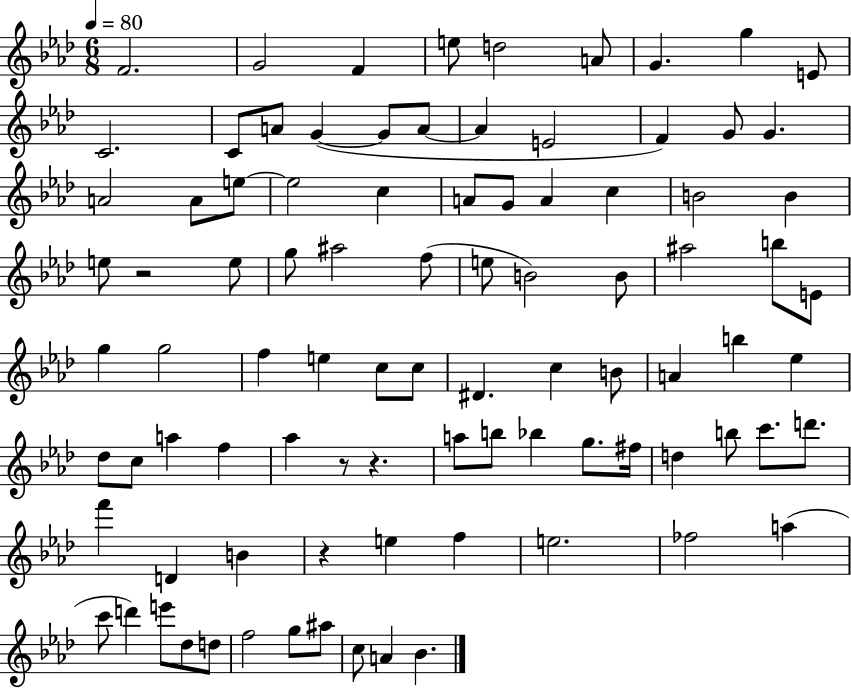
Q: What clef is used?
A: treble